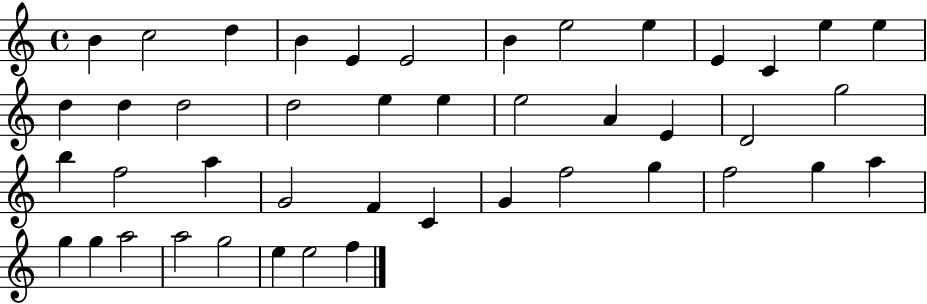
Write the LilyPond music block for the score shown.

{
  \clef treble
  \time 4/4
  \defaultTimeSignature
  \key c \major
  b'4 c''2 d''4 | b'4 e'4 e'2 | b'4 e''2 e''4 | e'4 c'4 e''4 e''4 | \break d''4 d''4 d''2 | d''2 e''4 e''4 | e''2 a'4 e'4 | d'2 g''2 | \break b''4 f''2 a''4 | g'2 f'4 c'4 | g'4 f''2 g''4 | f''2 g''4 a''4 | \break g''4 g''4 a''2 | a''2 g''2 | e''4 e''2 f''4 | \bar "|."
}